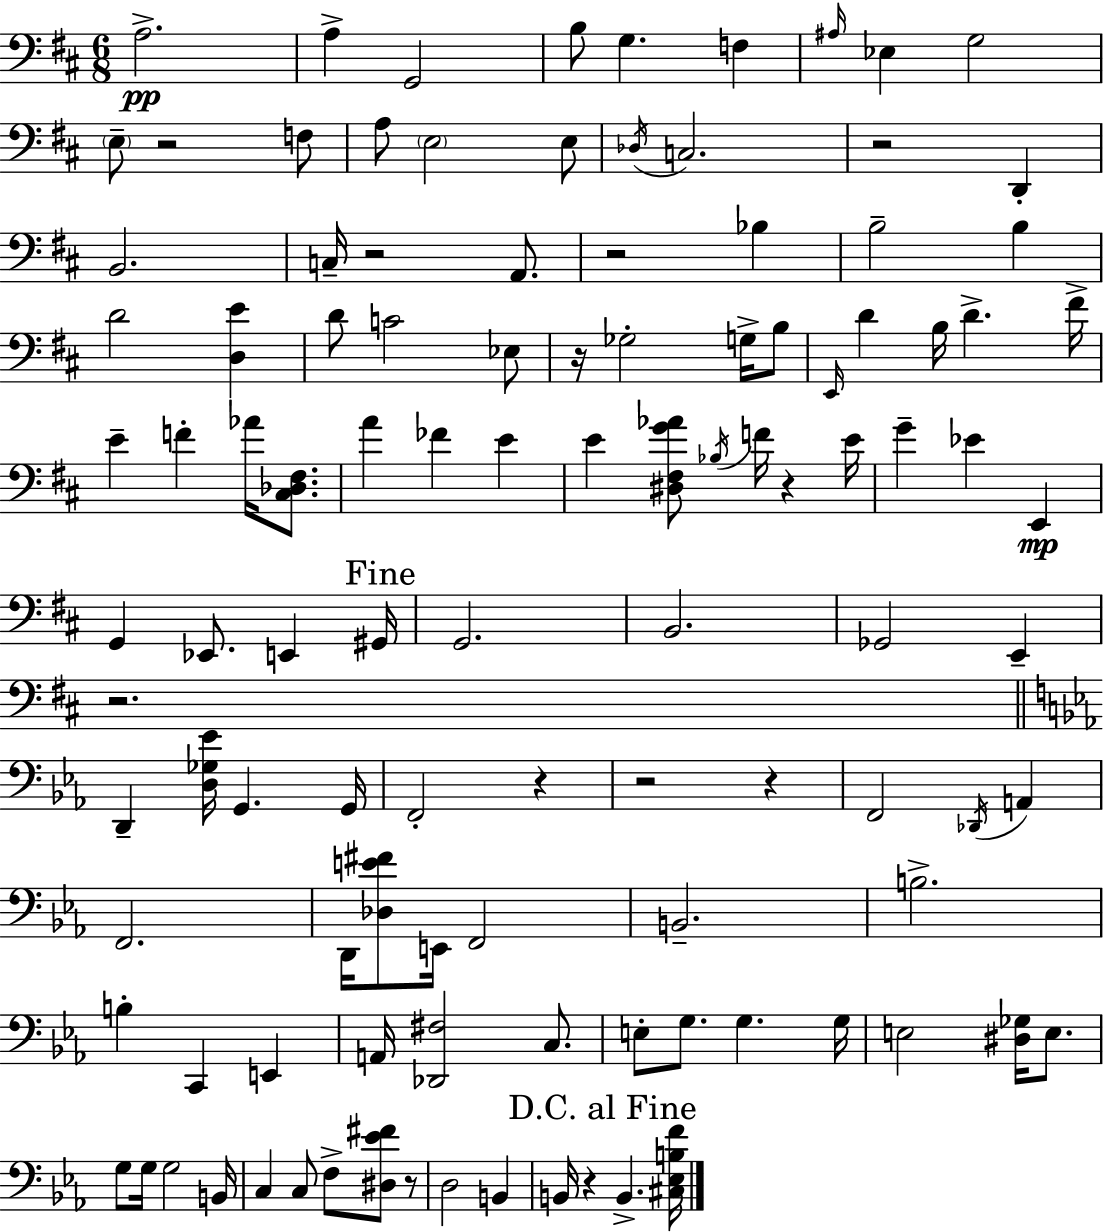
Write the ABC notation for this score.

X:1
T:
M:6/8
L:1/8
K:D clef=bass
!pp!!accent!A,6 | !accent!A,2 G,,4 | B, G,3 =F,2 | {^A,/2} _E,2 G,4 |
!tenuto!E, z4 =F, | A, E,4 E, | {/_D,/2} =C,6 | z4 .D,,2 |
B,,6 | !tenuto!=C,/2 z4 A,,3/2 | z4 _B,2 | !tenuto!B,4 B,2 |
D4 [D,E]2 | D =C4 _E, | z/2 ._G,4 !accent!=G,/2 B, | {E,,/2} D2 B,/2 !accent!D3 !accent!F/2 |
!tenuto!E2 .=F2 _A/2 [C,_D,^F,]3/2 | A2 _F2 E2 | E2 [^D,F,G_A] {/_B,/2} =F/2 z2 E/2 | !tenuto!G2 _E2 !mp!=E,,2 |
G,,2 _E,,3/2 =E,,2 ^G,,/2 "^Fine"| G,,6 | B,,6 | _G,,4 !tenuto!E,,2 |
z6 ||
K:Eb clef=bass
!tenuto!D,,2 [D,_G,E]/2 =G,,3 =G,,/2 | .F,,4 z2 | z4 z2 | F,,4 {/_D,,/2} =A,,2 |
F,,6 | D,,/2 [_D,=E^F] =E,,/2 =F,,4 | !tenuto!=B,,6 | !accent!=B,6 |
.=B,2 C,,2 =E,,2 | =A,,/2 [_D,,^F,]4 C,3/2 | .=E, G,3/2 G,3 G,/2 | =E,4 [^D,_G,]/2 =E,3/2 |
G, G,/2 G,4 =B,,/2 | C,2 C, !accent!F, [^D,E^F] z | D,4 =B,,2 | =B,,/2 z2 !accent!=B,,3 [^C,E,=B,F]/2 "^D.C. al Fine"|]